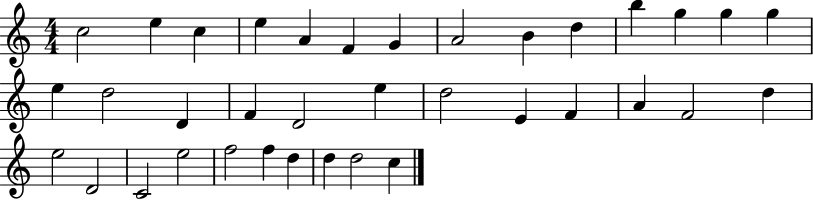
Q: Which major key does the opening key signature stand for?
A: C major